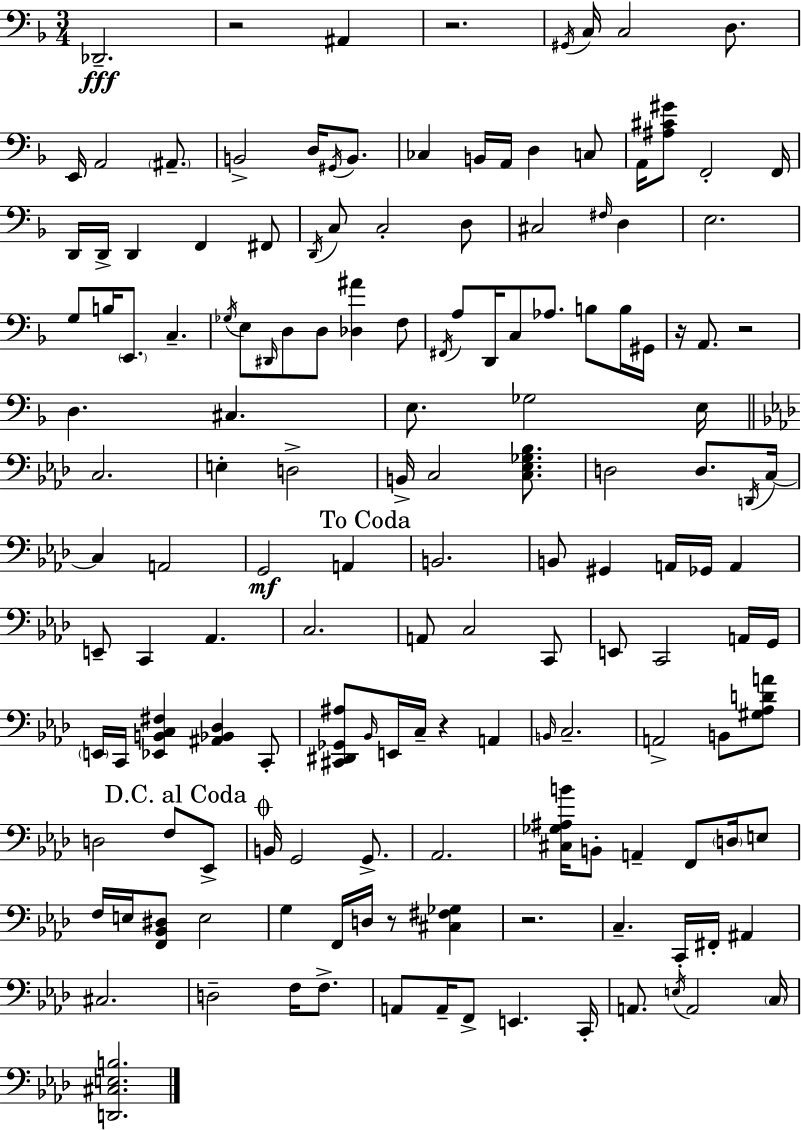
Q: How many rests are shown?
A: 7